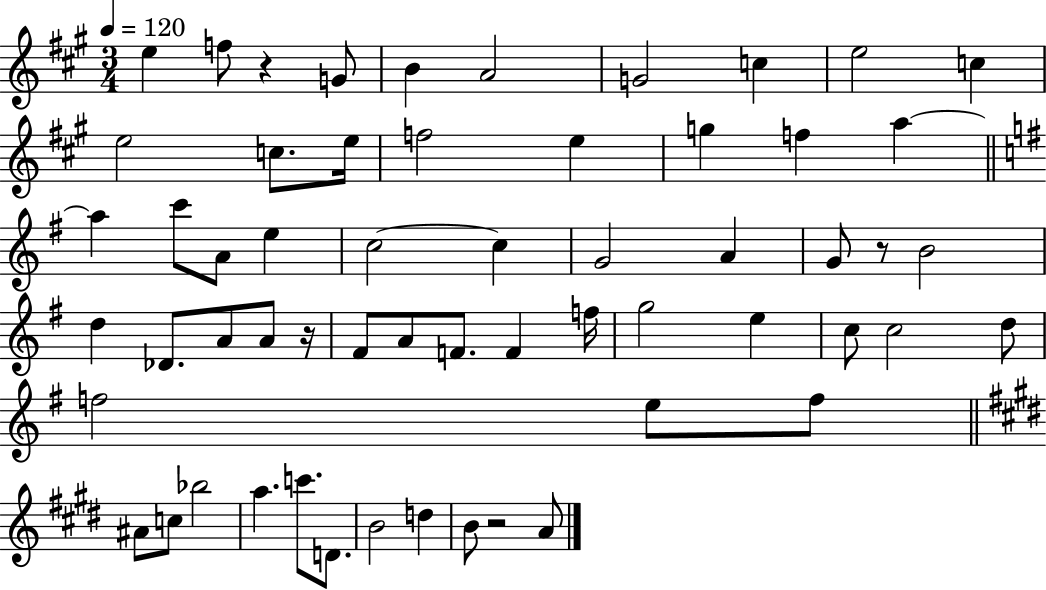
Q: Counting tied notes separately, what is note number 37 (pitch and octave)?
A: G5